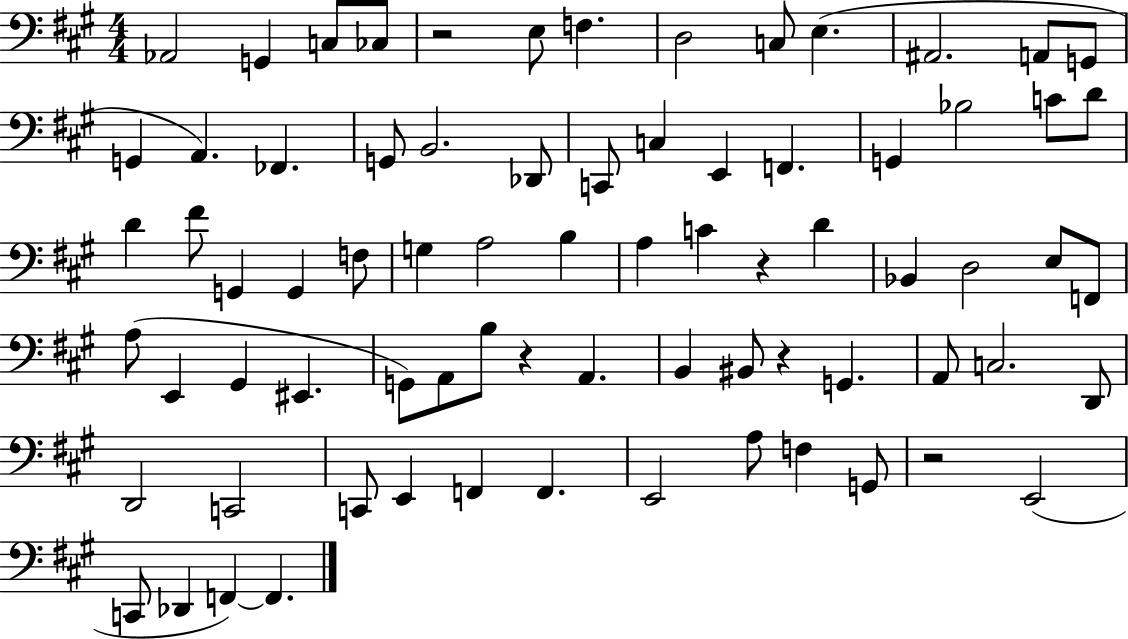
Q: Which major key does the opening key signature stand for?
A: A major